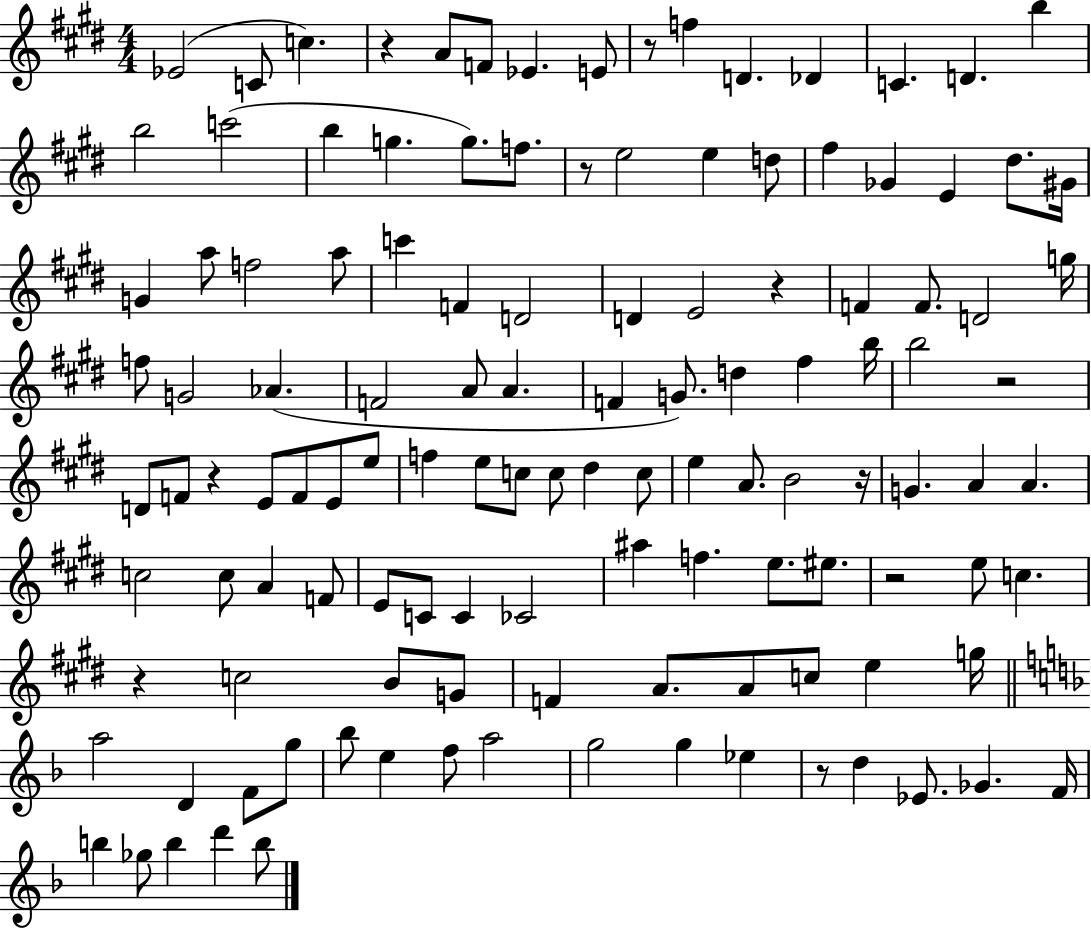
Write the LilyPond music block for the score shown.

{
  \clef treble
  \numericTimeSignature
  \time 4/4
  \key e \major
  ees'2( c'8 c''4.) | r4 a'8 f'8 ees'4. e'8 | r8 f''4 d'4. des'4 | c'4. d'4. b''4 | \break b''2 c'''2( | b''4 g''4. g''8.) f''8. | r8 e''2 e''4 d''8 | fis''4 ges'4 e'4 dis''8. gis'16 | \break g'4 a''8 f''2 a''8 | c'''4 f'4 d'2 | d'4 e'2 r4 | f'4 f'8. d'2 g''16 | \break f''8 g'2 aes'4.( | f'2 a'8 a'4. | f'4 g'8.) d''4 fis''4 b''16 | b''2 r2 | \break d'8 f'8 r4 e'8 f'8 e'8 e''8 | f''4 e''8 c''8 c''8 dis''4 c''8 | e''4 a'8. b'2 r16 | g'4. a'4 a'4. | \break c''2 c''8 a'4 f'8 | e'8 c'8 c'4 ces'2 | ais''4 f''4. e''8. eis''8. | r2 e''8 c''4. | \break r4 c''2 b'8 g'8 | f'4 a'8. a'8 c''8 e''4 g''16 | \bar "||" \break \key d \minor a''2 d'4 f'8 g''8 | bes''8 e''4 f''8 a''2 | g''2 g''4 ees''4 | r8 d''4 ees'8. ges'4. f'16 | \break b''4 ges''8 b''4 d'''4 b''8 | \bar "|."
}